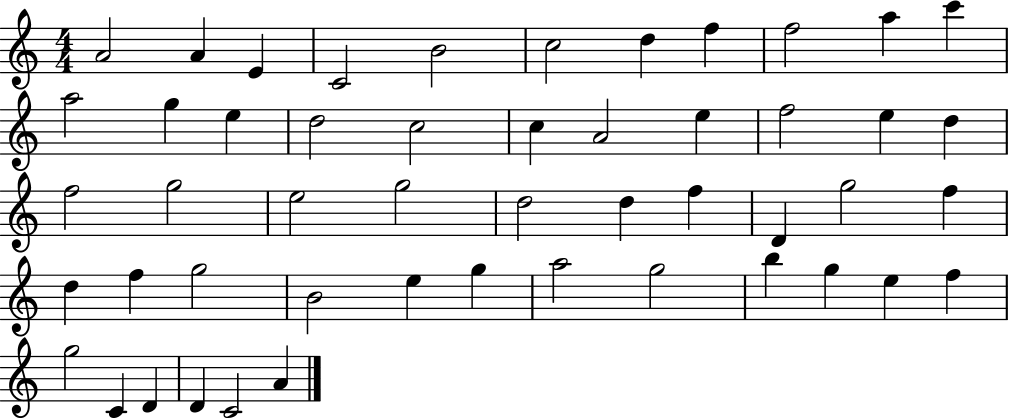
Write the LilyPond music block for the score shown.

{
  \clef treble
  \numericTimeSignature
  \time 4/4
  \key c \major
  a'2 a'4 e'4 | c'2 b'2 | c''2 d''4 f''4 | f''2 a''4 c'''4 | \break a''2 g''4 e''4 | d''2 c''2 | c''4 a'2 e''4 | f''2 e''4 d''4 | \break f''2 g''2 | e''2 g''2 | d''2 d''4 f''4 | d'4 g''2 f''4 | \break d''4 f''4 g''2 | b'2 e''4 g''4 | a''2 g''2 | b''4 g''4 e''4 f''4 | \break g''2 c'4 d'4 | d'4 c'2 a'4 | \bar "|."
}